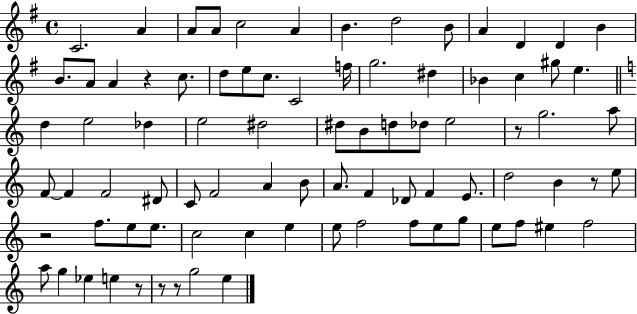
{
  \clef treble
  \time 4/4
  \defaultTimeSignature
  \key g \major
  c'2. a'4 | a'8 a'8 c''2 a'4 | b'4. d''2 b'8 | a'4 d'4 d'4 b'4 | \break b'8. a'8 a'4 r4 c''8. | d''8 e''8 c''8. c'2 f''16 | g''2. dis''4 | bes'4 c''4 gis''8 e''4. | \break \bar "||" \break \key c \major d''4 e''2 des''4 | e''2 dis''2 | dis''8 b'8 d''8 des''8 e''2 | r8 g''2. a''8 | \break f'8~ f'4 f'2 dis'8 | c'8 f'2 a'4 b'8 | a'8. f'4 des'8 f'4 e'8. | d''2 b'4 r8 e''8 | \break r2 f''8. e''8 e''8. | c''2 c''4 e''4 | e''8 f''2 f''8 e''8 g''8 | e''8 f''8 eis''4 f''2 | \break a''8 g''4 ees''4 e''4 r8 | r8 r8 g''2 e''4 | \bar "|."
}